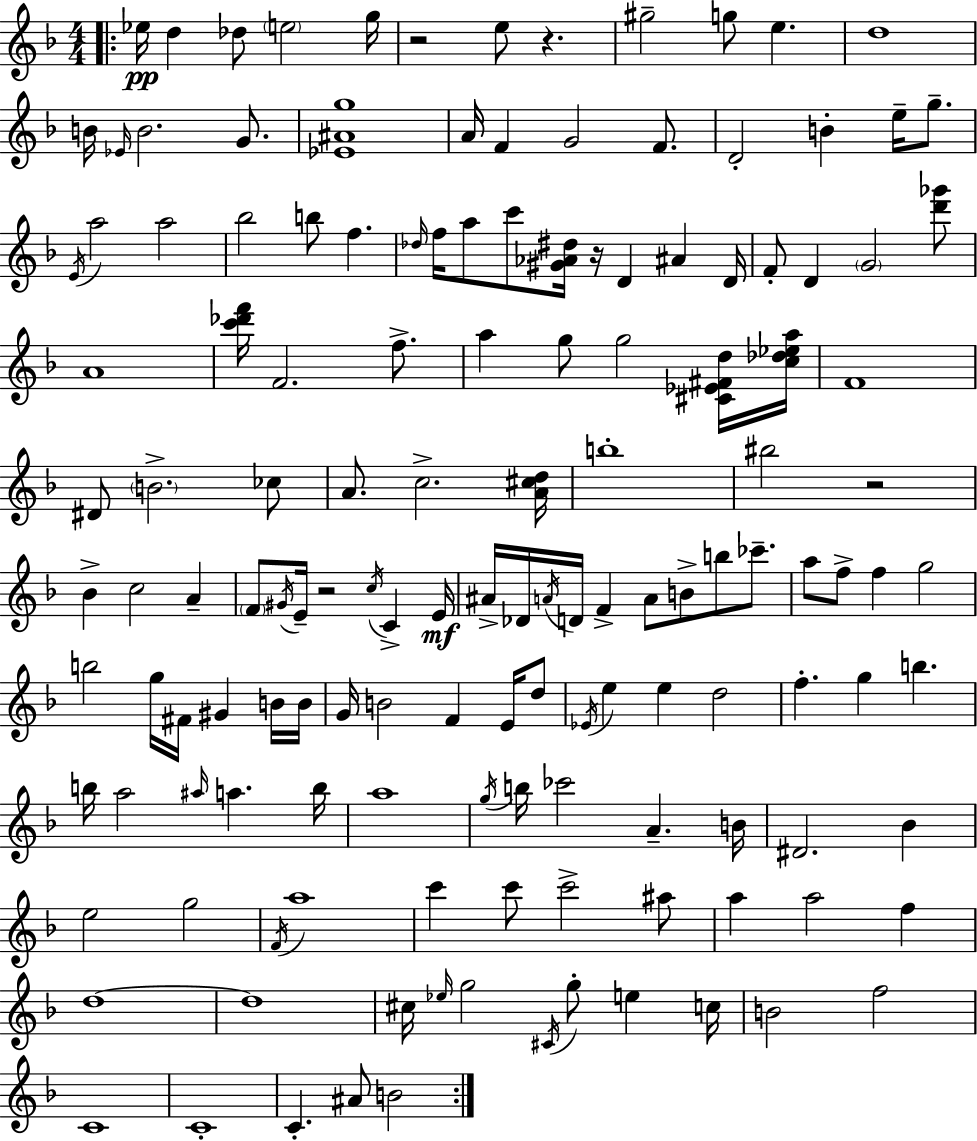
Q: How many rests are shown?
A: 5